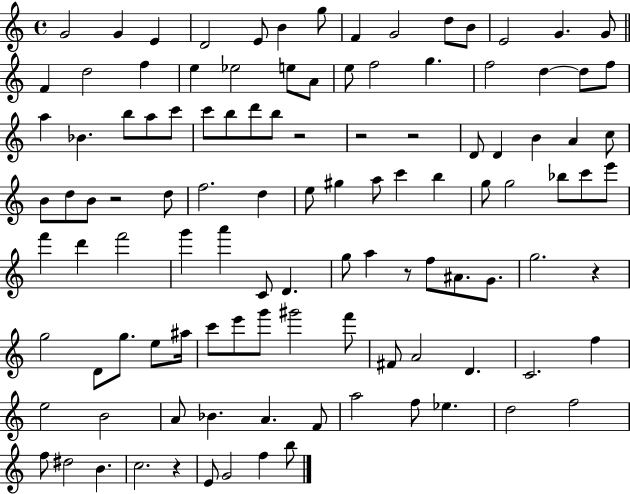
X:1
T:
M:C
L:1/8
K:C
G4 G2 E2 | D4 E B2 g | F2 G4 d B | E4 G3 G ||
K:C
F2 d4 f2 | e2 _e4 =e A | e f4 g3 | f4 d2- d f |
a2 _B3 =b a c' | c' b d' b z4 | z4 z4 | D D2 B2 A2 c |
B d B z4 d | f6 d2 | e ^g2 a c'2 b2 | g g4 _b c' e' |
f'2 d'2 f'4 | g'2 a'2 C D3 | g a2 z f ^A3/2 G3/2 | g6 z2 |
g4 D g3/2 e ^a/2 | c' e' g' ^g'4 f' | ^F A4 D3 | C6 f2 |
e4 B4 | A _B3 A3 F | a4 f _e3 | d4 f4 |
f ^d4 B3 | c6 z2 | E G4 f2 b |]